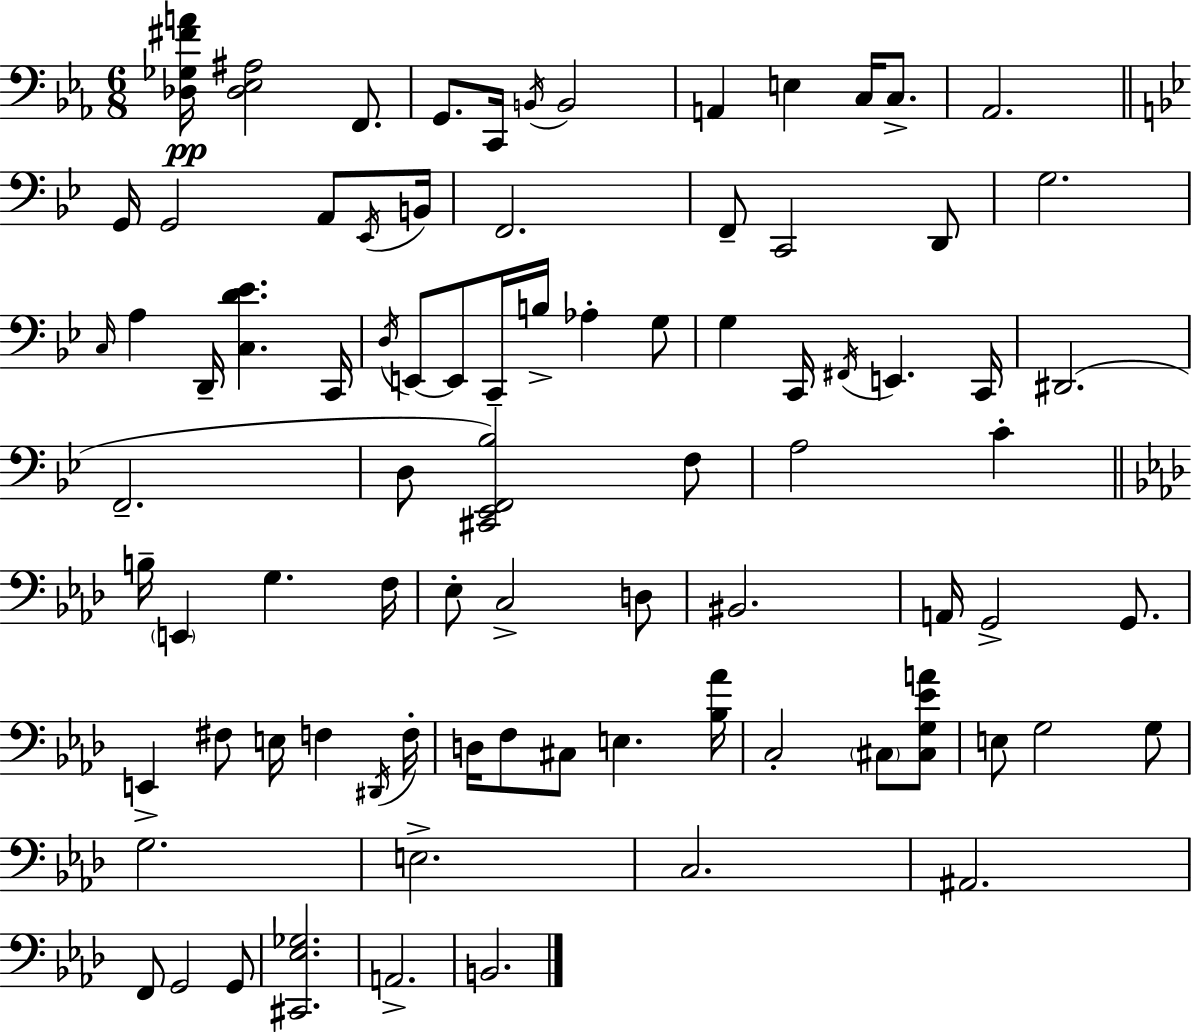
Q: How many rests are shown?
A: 0